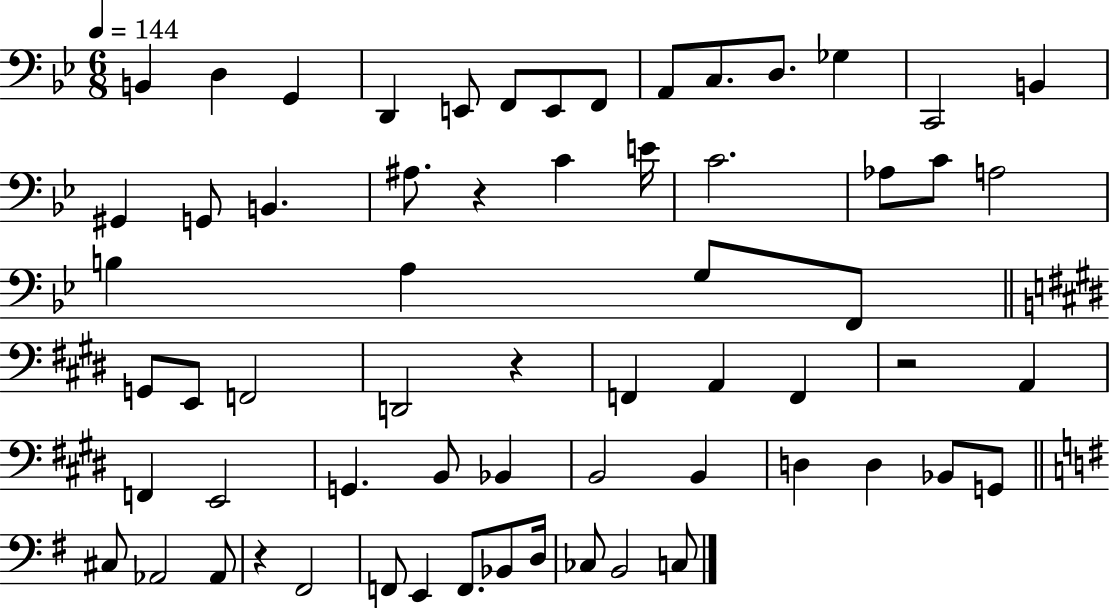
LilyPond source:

{
  \clef bass
  \numericTimeSignature
  \time 6/8
  \key bes \major
  \tempo 4 = 144
  b,4 d4 g,4 | d,4 e,8 f,8 e,8 f,8 | a,8 c8. d8. ges4 | c,2 b,4 | \break gis,4 g,8 b,4. | ais8. r4 c'4 e'16 | c'2. | aes8 c'8 a2 | \break b4 a4 g8 f,8 | \bar "||" \break \key e \major g,8 e,8 f,2 | d,2 r4 | f,4 a,4 f,4 | r2 a,4 | \break f,4 e,2 | g,4. b,8 bes,4 | b,2 b,4 | d4 d4 bes,8 g,8 | \break \bar "||" \break \key e \minor cis8 aes,2 aes,8 | r4 fis,2 | f,8 e,4 f,8. bes,8 d16 | ces8 b,2 c8 | \break \bar "|."
}